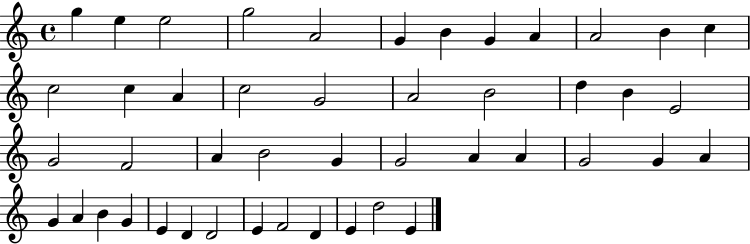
G5/q E5/q E5/h G5/h A4/h G4/q B4/q G4/q A4/q A4/h B4/q C5/q C5/h C5/q A4/q C5/h G4/h A4/h B4/h D5/q B4/q E4/h G4/h F4/h A4/q B4/h G4/q G4/h A4/q A4/q G4/h G4/q A4/q G4/q A4/q B4/q G4/q E4/q D4/q D4/h E4/q F4/h D4/q E4/q D5/h E4/q